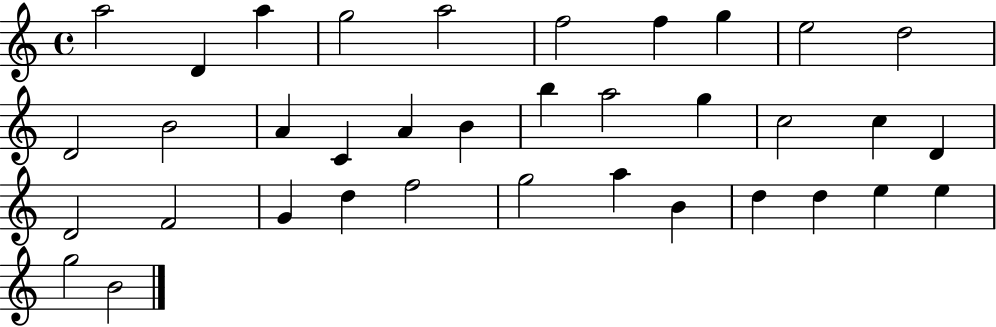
X:1
T:
M:C
L:1/8
K:C
a4 D2 a2 | g4 a4 | f4 f2 g2 | e4 d4 |
D4 B4 | A2 C2 A2 B2 | b2 a4 g2 | c4 c2 D2 |
D4 F4 | G2 d2 f4 | g4 a2 B2 | d2 d2 e2 e2 |
g4 B4 |]